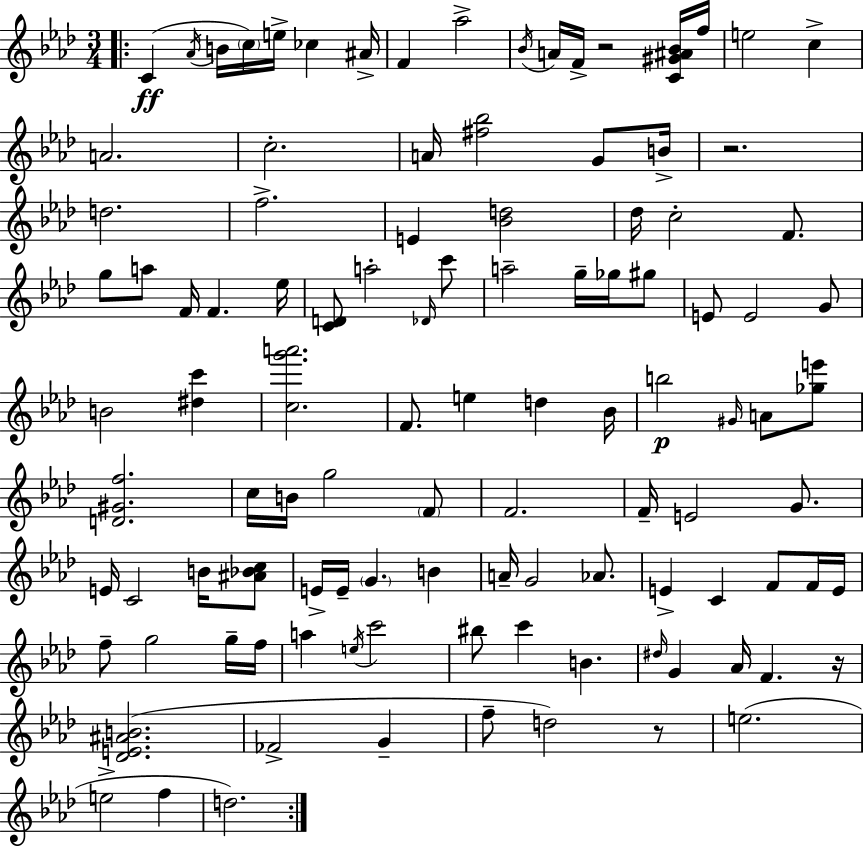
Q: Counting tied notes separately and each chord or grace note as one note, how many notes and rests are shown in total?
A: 108